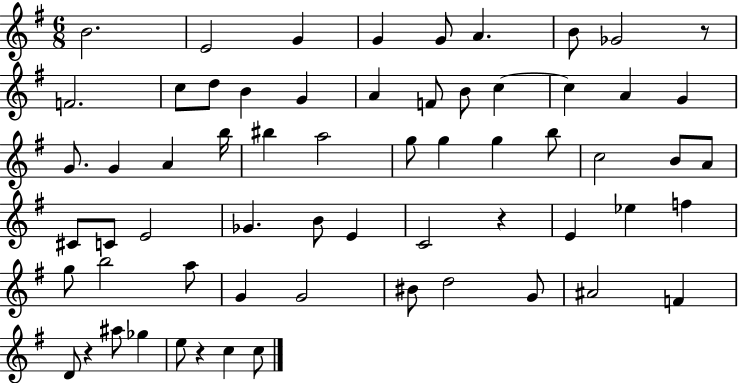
B4/h. E4/h G4/q G4/q G4/e A4/q. B4/e Gb4/h R/e F4/h. C5/e D5/e B4/q G4/q A4/q F4/e B4/e C5/q C5/q A4/q G4/q G4/e. G4/q A4/q B5/s B#5/q A5/h G5/e G5/q G5/q B5/e C5/h B4/e A4/e C#4/e C4/e E4/h Gb4/q. B4/e E4/q C4/h R/q E4/q Eb5/q F5/q G5/e B5/h A5/e G4/q G4/h B#4/e D5/h G4/e A#4/h F4/q D4/e R/q A#5/e Gb5/q E5/e R/q C5/q C5/e